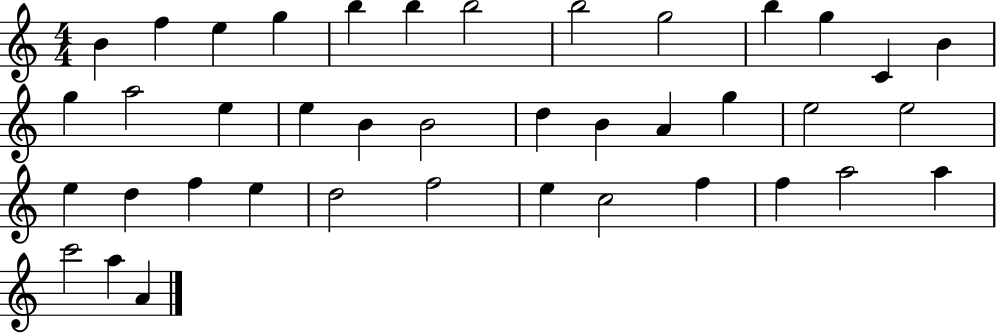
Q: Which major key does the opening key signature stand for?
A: C major